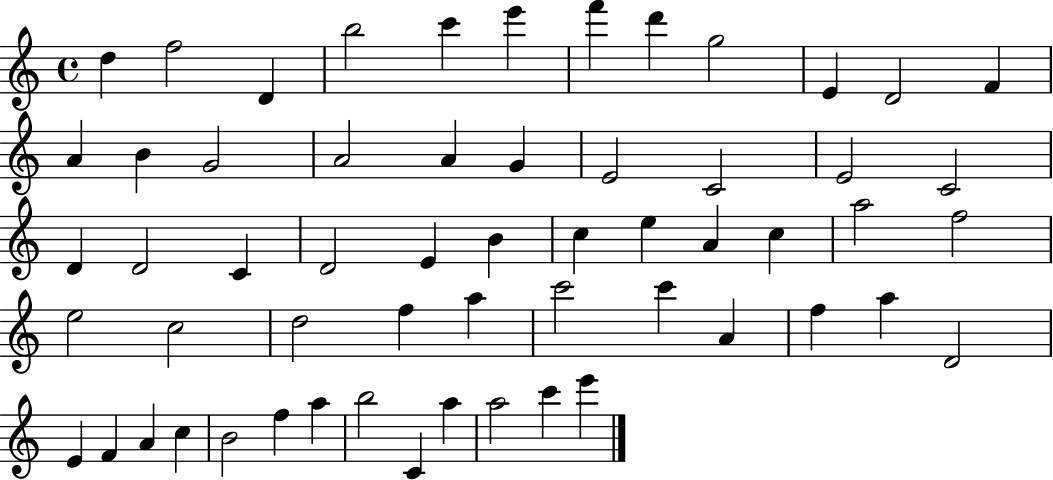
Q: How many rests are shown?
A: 0